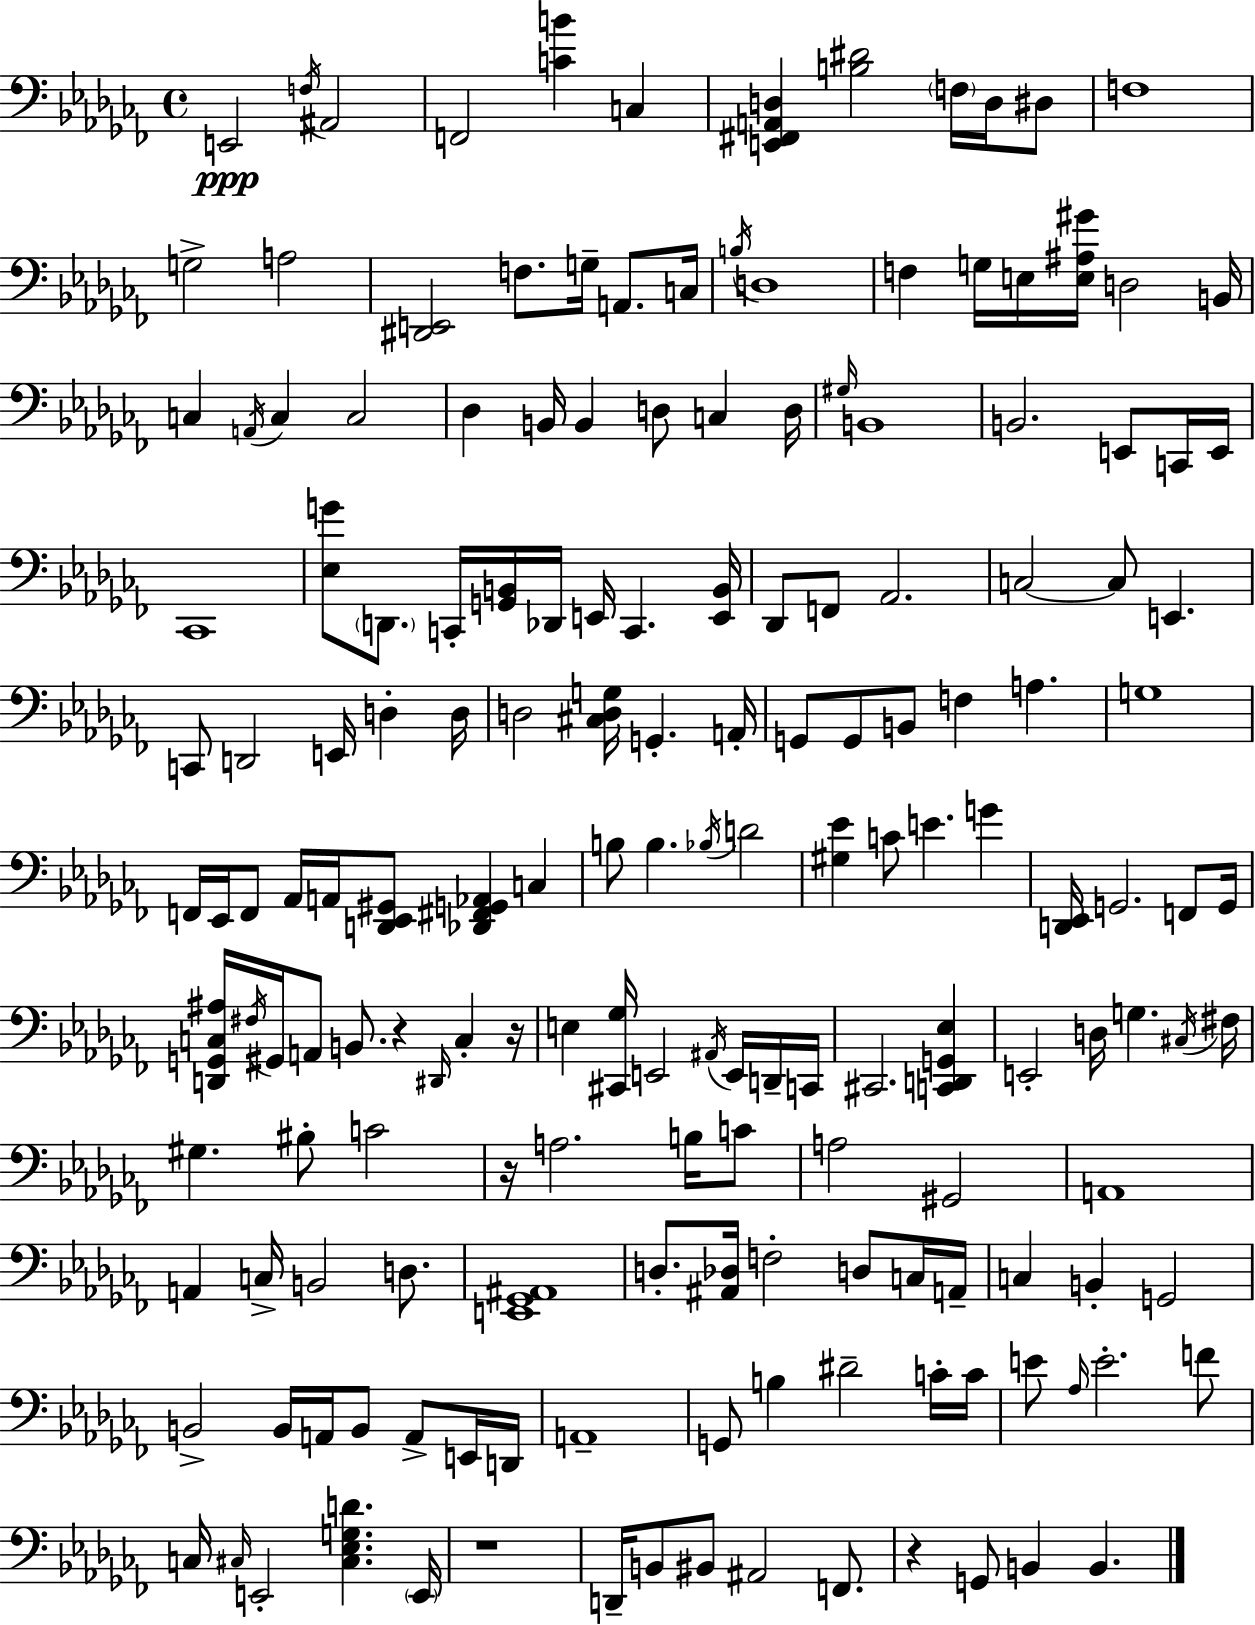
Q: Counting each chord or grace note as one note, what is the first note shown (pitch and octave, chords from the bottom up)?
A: E2